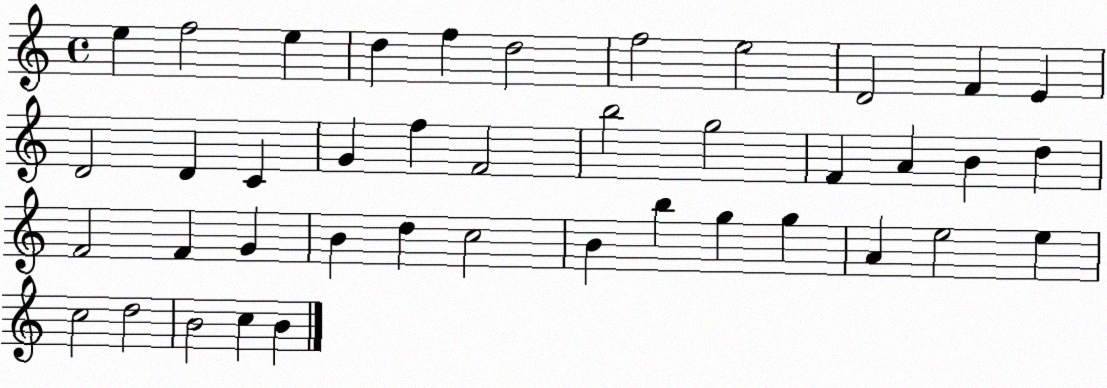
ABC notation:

X:1
T:
M:C
L:1/8
K:C
e2 f4 e2 | d2 f2 d4 | f4 e4 | D4 F2 E2 |
D4 D2 C2 | G2 f2 F4 | b4 g4 | F2 A2 B2 d2 |
F4 F2 G2 | B2 d2 c4 | B2 b2 g2 g2 | A2 e4 e2 |
c4 d4 | B4 c2 B2 |]